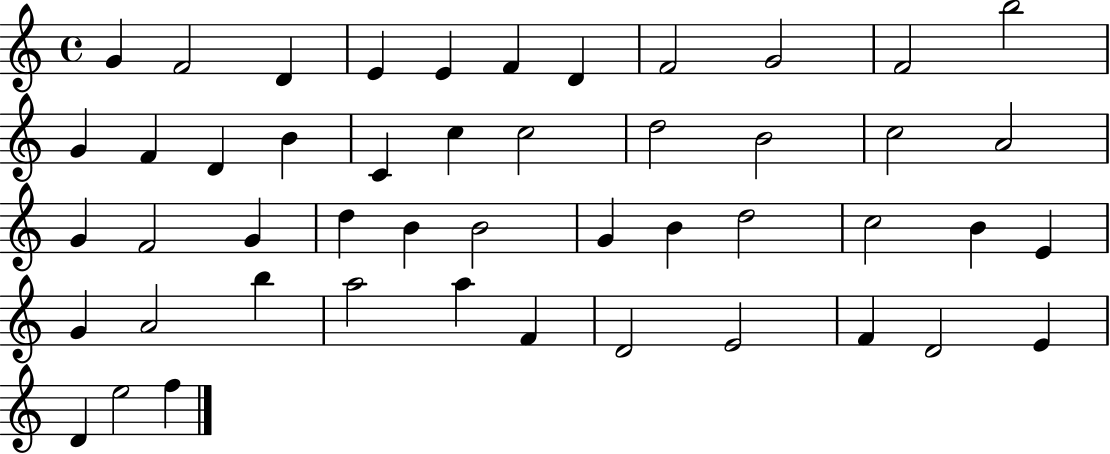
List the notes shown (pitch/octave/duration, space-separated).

G4/q F4/h D4/q E4/q E4/q F4/q D4/q F4/h G4/h F4/h B5/h G4/q F4/q D4/q B4/q C4/q C5/q C5/h D5/h B4/h C5/h A4/h G4/q F4/h G4/q D5/q B4/q B4/h G4/q B4/q D5/h C5/h B4/q E4/q G4/q A4/h B5/q A5/h A5/q F4/q D4/h E4/h F4/q D4/h E4/q D4/q E5/h F5/q